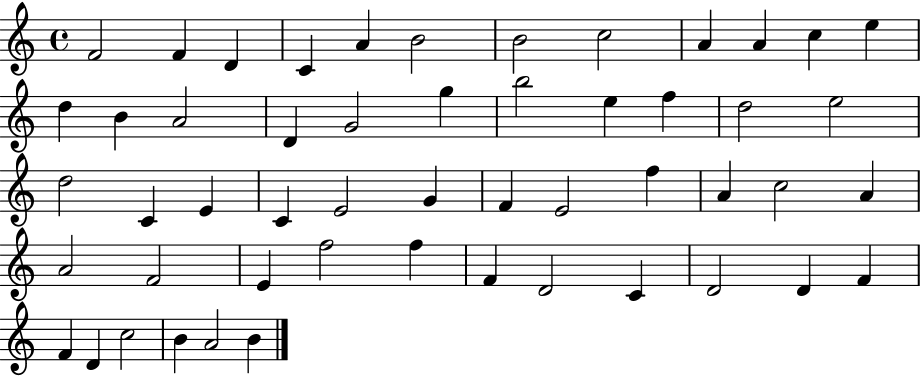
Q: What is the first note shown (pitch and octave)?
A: F4